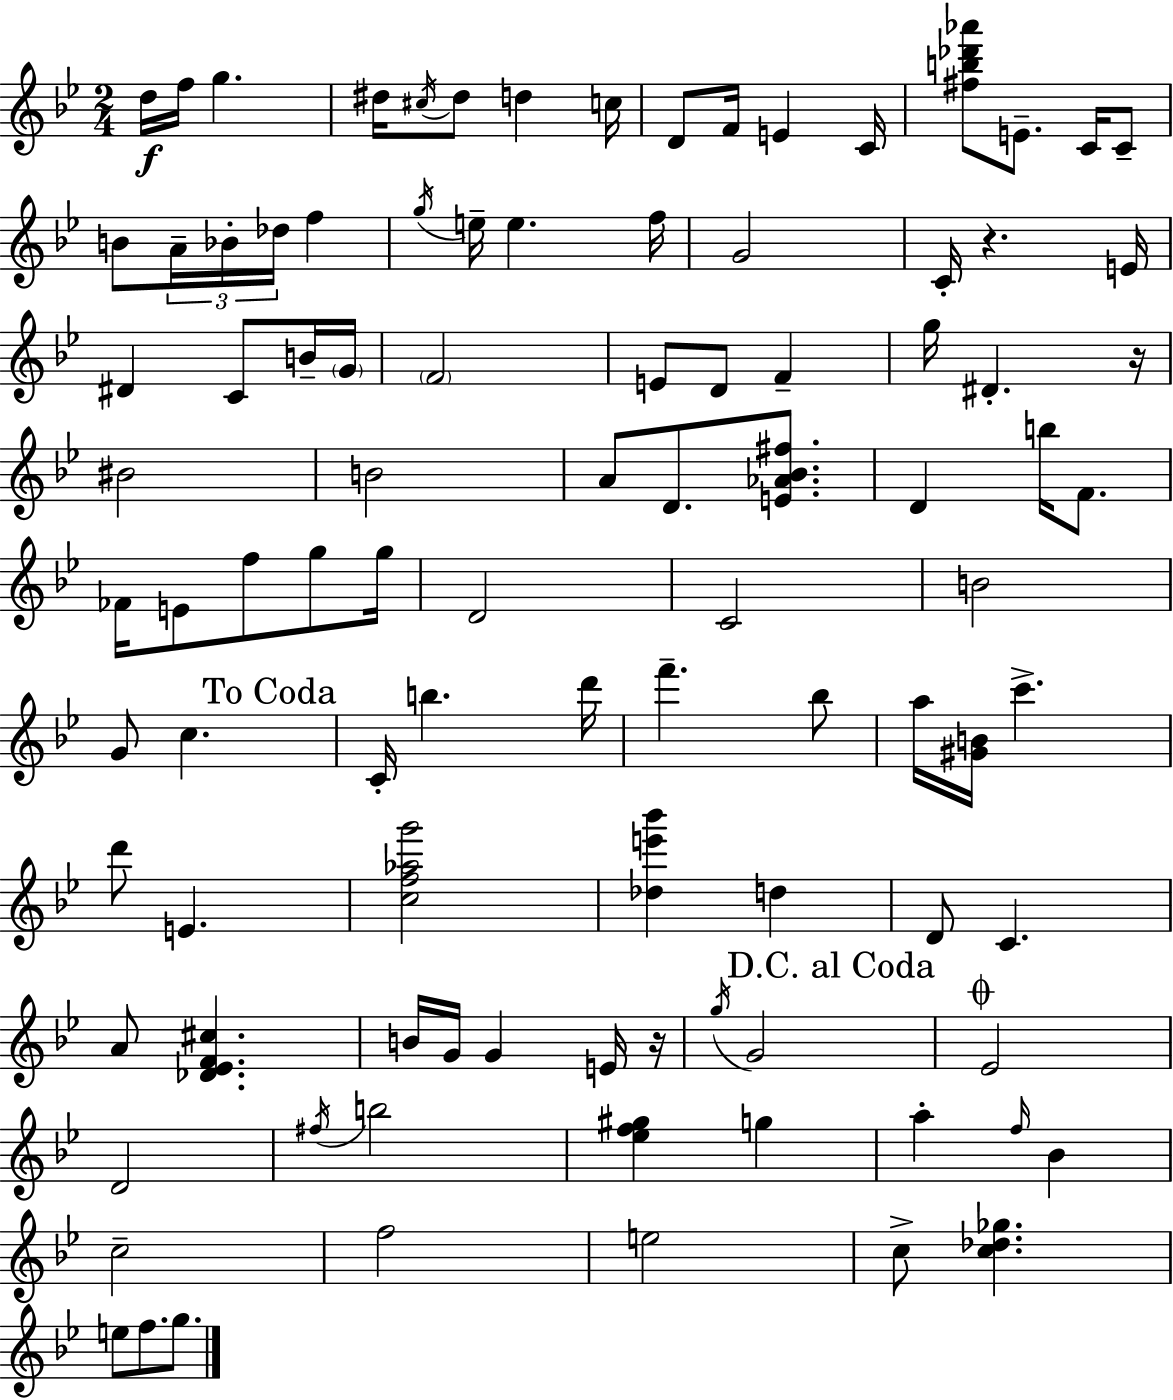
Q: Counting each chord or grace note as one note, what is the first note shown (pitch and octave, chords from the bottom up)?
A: D5